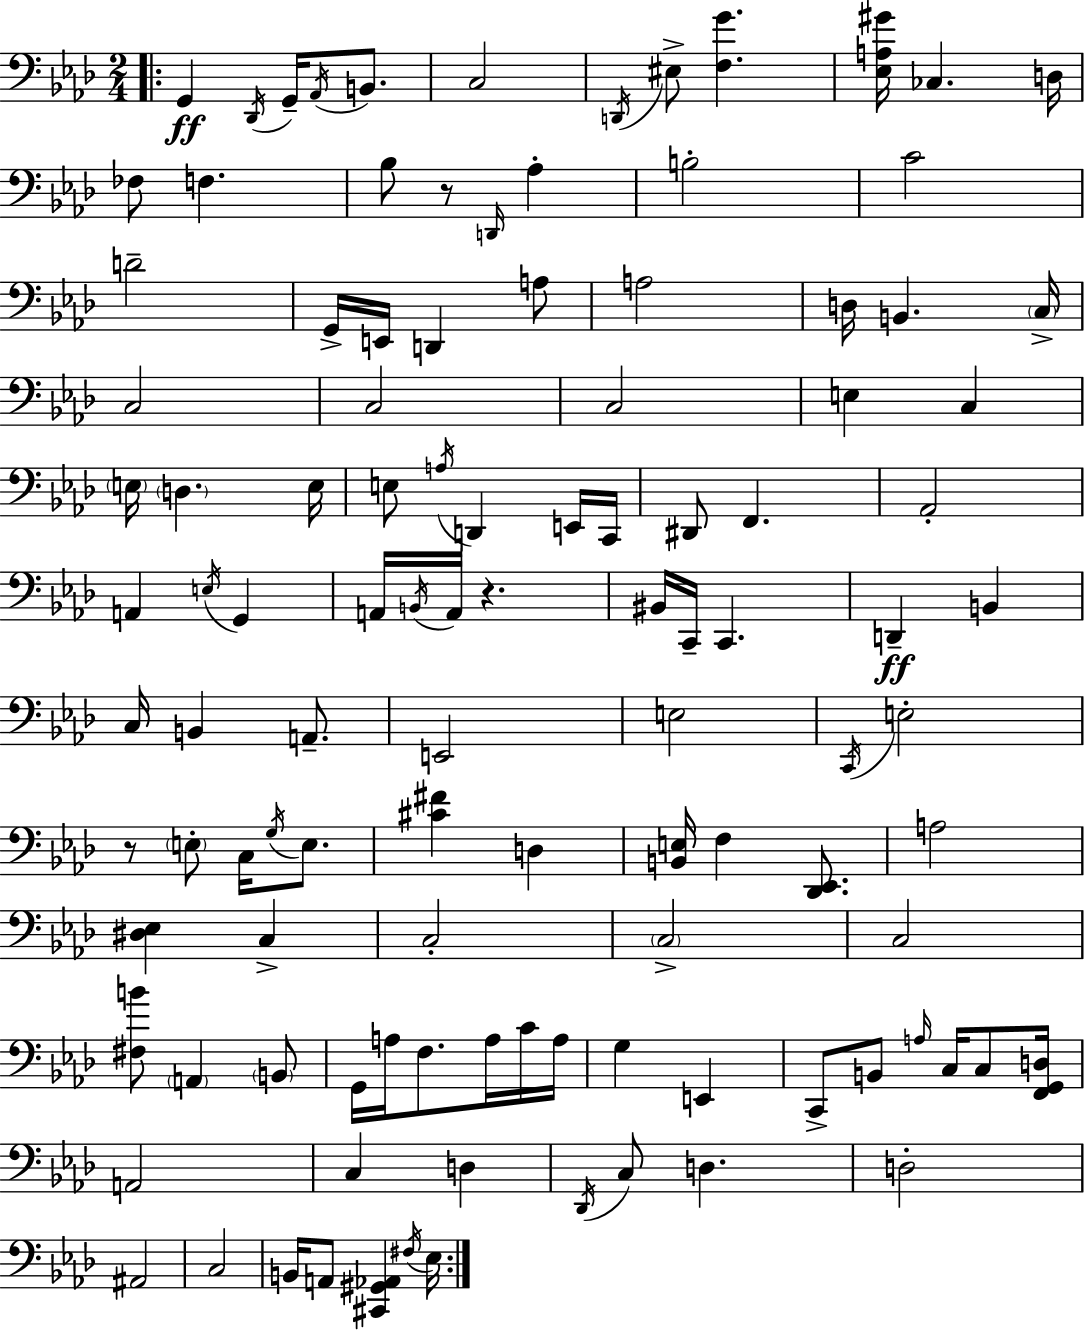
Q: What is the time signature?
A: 2/4